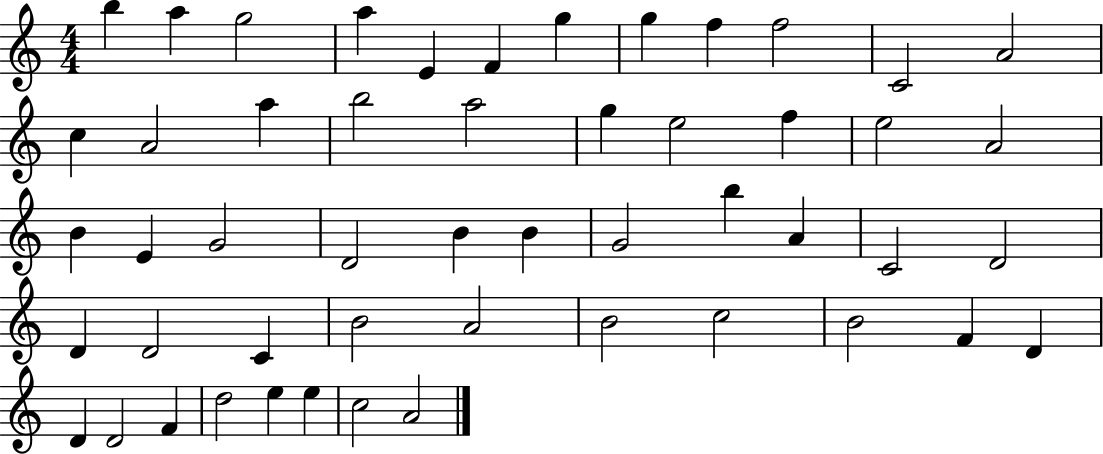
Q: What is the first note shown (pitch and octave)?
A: B5